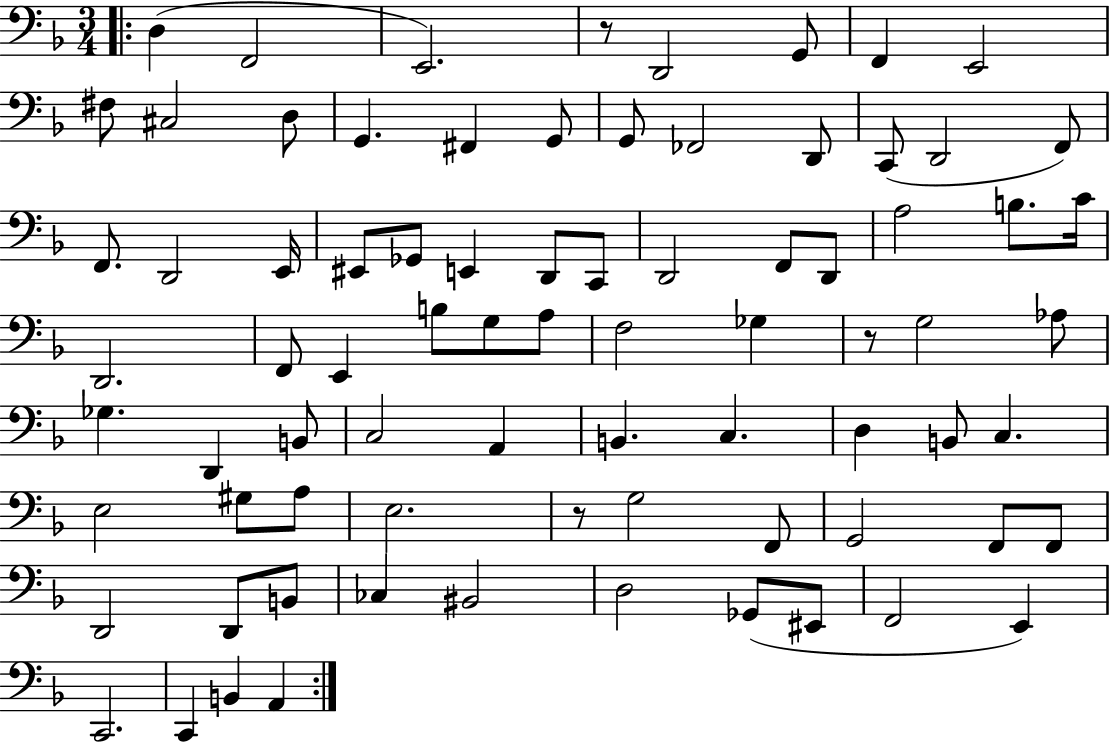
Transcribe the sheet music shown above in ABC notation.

X:1
T:
M:3/4
L:1/8
K:F clef=bass
|: (D,2 F,,4 | E,,6) | z D,,4 G,, | F,,2 E,,4 |
^F, ^C,4 D, | G,,3 ^F,,2 G,, | G,, _F,,4 D,, | (C,, D,,4 F,,) |
F,,3/2 D,,4 E,,/2 | ^E,, _G,, =E,,2 D,, C,, | D,,4 F,, D,, | A,4 =B,3/2 C/2 |
D,,6 | F,, E,,2 =B, G, A, | F,4 _G,2 | z G,4 _A, |
_G,3 D,,2 =B,, | C,4 A,,2 | =B,,3 C,3 | D,2 =B,, C,3 |
E,4 ^G, A, | E,6 | z G,4 F,, | G,,4 F,, F,, |
D,,4 D,, =B,, | _C,2 ^B,,4 | D,4 (_G,, ^E,, | F,,4 E,,2) |
C,,6 | C,,2 =B,,2 A,,2 :|